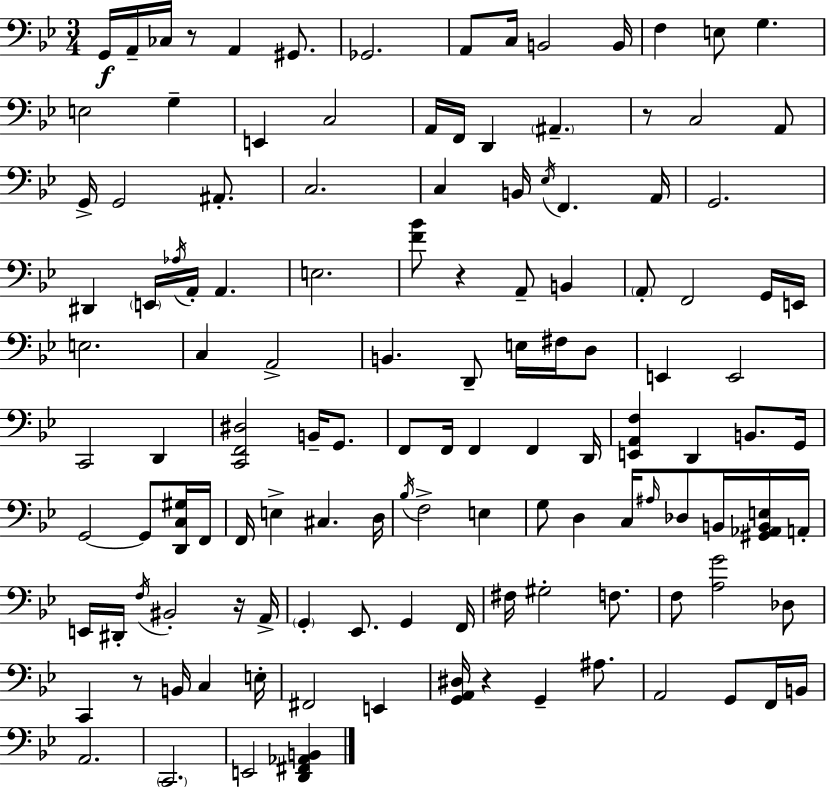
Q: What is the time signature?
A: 3/4